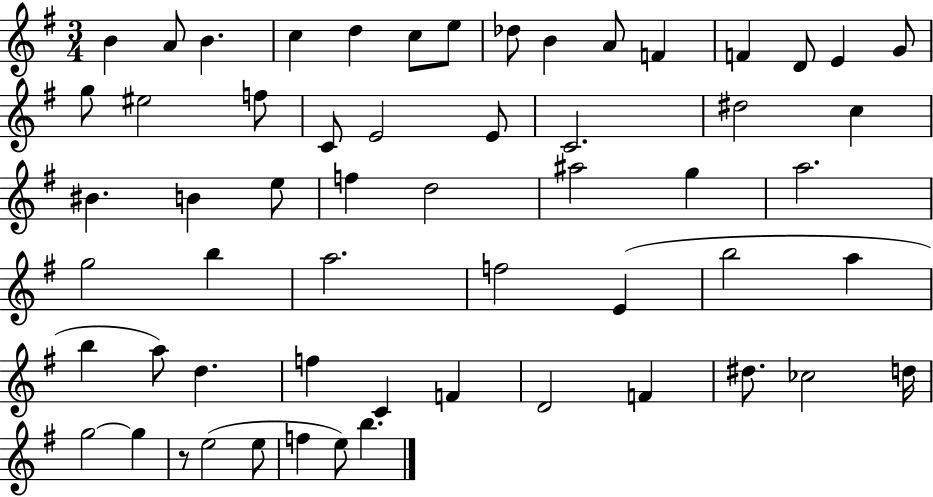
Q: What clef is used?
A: treble